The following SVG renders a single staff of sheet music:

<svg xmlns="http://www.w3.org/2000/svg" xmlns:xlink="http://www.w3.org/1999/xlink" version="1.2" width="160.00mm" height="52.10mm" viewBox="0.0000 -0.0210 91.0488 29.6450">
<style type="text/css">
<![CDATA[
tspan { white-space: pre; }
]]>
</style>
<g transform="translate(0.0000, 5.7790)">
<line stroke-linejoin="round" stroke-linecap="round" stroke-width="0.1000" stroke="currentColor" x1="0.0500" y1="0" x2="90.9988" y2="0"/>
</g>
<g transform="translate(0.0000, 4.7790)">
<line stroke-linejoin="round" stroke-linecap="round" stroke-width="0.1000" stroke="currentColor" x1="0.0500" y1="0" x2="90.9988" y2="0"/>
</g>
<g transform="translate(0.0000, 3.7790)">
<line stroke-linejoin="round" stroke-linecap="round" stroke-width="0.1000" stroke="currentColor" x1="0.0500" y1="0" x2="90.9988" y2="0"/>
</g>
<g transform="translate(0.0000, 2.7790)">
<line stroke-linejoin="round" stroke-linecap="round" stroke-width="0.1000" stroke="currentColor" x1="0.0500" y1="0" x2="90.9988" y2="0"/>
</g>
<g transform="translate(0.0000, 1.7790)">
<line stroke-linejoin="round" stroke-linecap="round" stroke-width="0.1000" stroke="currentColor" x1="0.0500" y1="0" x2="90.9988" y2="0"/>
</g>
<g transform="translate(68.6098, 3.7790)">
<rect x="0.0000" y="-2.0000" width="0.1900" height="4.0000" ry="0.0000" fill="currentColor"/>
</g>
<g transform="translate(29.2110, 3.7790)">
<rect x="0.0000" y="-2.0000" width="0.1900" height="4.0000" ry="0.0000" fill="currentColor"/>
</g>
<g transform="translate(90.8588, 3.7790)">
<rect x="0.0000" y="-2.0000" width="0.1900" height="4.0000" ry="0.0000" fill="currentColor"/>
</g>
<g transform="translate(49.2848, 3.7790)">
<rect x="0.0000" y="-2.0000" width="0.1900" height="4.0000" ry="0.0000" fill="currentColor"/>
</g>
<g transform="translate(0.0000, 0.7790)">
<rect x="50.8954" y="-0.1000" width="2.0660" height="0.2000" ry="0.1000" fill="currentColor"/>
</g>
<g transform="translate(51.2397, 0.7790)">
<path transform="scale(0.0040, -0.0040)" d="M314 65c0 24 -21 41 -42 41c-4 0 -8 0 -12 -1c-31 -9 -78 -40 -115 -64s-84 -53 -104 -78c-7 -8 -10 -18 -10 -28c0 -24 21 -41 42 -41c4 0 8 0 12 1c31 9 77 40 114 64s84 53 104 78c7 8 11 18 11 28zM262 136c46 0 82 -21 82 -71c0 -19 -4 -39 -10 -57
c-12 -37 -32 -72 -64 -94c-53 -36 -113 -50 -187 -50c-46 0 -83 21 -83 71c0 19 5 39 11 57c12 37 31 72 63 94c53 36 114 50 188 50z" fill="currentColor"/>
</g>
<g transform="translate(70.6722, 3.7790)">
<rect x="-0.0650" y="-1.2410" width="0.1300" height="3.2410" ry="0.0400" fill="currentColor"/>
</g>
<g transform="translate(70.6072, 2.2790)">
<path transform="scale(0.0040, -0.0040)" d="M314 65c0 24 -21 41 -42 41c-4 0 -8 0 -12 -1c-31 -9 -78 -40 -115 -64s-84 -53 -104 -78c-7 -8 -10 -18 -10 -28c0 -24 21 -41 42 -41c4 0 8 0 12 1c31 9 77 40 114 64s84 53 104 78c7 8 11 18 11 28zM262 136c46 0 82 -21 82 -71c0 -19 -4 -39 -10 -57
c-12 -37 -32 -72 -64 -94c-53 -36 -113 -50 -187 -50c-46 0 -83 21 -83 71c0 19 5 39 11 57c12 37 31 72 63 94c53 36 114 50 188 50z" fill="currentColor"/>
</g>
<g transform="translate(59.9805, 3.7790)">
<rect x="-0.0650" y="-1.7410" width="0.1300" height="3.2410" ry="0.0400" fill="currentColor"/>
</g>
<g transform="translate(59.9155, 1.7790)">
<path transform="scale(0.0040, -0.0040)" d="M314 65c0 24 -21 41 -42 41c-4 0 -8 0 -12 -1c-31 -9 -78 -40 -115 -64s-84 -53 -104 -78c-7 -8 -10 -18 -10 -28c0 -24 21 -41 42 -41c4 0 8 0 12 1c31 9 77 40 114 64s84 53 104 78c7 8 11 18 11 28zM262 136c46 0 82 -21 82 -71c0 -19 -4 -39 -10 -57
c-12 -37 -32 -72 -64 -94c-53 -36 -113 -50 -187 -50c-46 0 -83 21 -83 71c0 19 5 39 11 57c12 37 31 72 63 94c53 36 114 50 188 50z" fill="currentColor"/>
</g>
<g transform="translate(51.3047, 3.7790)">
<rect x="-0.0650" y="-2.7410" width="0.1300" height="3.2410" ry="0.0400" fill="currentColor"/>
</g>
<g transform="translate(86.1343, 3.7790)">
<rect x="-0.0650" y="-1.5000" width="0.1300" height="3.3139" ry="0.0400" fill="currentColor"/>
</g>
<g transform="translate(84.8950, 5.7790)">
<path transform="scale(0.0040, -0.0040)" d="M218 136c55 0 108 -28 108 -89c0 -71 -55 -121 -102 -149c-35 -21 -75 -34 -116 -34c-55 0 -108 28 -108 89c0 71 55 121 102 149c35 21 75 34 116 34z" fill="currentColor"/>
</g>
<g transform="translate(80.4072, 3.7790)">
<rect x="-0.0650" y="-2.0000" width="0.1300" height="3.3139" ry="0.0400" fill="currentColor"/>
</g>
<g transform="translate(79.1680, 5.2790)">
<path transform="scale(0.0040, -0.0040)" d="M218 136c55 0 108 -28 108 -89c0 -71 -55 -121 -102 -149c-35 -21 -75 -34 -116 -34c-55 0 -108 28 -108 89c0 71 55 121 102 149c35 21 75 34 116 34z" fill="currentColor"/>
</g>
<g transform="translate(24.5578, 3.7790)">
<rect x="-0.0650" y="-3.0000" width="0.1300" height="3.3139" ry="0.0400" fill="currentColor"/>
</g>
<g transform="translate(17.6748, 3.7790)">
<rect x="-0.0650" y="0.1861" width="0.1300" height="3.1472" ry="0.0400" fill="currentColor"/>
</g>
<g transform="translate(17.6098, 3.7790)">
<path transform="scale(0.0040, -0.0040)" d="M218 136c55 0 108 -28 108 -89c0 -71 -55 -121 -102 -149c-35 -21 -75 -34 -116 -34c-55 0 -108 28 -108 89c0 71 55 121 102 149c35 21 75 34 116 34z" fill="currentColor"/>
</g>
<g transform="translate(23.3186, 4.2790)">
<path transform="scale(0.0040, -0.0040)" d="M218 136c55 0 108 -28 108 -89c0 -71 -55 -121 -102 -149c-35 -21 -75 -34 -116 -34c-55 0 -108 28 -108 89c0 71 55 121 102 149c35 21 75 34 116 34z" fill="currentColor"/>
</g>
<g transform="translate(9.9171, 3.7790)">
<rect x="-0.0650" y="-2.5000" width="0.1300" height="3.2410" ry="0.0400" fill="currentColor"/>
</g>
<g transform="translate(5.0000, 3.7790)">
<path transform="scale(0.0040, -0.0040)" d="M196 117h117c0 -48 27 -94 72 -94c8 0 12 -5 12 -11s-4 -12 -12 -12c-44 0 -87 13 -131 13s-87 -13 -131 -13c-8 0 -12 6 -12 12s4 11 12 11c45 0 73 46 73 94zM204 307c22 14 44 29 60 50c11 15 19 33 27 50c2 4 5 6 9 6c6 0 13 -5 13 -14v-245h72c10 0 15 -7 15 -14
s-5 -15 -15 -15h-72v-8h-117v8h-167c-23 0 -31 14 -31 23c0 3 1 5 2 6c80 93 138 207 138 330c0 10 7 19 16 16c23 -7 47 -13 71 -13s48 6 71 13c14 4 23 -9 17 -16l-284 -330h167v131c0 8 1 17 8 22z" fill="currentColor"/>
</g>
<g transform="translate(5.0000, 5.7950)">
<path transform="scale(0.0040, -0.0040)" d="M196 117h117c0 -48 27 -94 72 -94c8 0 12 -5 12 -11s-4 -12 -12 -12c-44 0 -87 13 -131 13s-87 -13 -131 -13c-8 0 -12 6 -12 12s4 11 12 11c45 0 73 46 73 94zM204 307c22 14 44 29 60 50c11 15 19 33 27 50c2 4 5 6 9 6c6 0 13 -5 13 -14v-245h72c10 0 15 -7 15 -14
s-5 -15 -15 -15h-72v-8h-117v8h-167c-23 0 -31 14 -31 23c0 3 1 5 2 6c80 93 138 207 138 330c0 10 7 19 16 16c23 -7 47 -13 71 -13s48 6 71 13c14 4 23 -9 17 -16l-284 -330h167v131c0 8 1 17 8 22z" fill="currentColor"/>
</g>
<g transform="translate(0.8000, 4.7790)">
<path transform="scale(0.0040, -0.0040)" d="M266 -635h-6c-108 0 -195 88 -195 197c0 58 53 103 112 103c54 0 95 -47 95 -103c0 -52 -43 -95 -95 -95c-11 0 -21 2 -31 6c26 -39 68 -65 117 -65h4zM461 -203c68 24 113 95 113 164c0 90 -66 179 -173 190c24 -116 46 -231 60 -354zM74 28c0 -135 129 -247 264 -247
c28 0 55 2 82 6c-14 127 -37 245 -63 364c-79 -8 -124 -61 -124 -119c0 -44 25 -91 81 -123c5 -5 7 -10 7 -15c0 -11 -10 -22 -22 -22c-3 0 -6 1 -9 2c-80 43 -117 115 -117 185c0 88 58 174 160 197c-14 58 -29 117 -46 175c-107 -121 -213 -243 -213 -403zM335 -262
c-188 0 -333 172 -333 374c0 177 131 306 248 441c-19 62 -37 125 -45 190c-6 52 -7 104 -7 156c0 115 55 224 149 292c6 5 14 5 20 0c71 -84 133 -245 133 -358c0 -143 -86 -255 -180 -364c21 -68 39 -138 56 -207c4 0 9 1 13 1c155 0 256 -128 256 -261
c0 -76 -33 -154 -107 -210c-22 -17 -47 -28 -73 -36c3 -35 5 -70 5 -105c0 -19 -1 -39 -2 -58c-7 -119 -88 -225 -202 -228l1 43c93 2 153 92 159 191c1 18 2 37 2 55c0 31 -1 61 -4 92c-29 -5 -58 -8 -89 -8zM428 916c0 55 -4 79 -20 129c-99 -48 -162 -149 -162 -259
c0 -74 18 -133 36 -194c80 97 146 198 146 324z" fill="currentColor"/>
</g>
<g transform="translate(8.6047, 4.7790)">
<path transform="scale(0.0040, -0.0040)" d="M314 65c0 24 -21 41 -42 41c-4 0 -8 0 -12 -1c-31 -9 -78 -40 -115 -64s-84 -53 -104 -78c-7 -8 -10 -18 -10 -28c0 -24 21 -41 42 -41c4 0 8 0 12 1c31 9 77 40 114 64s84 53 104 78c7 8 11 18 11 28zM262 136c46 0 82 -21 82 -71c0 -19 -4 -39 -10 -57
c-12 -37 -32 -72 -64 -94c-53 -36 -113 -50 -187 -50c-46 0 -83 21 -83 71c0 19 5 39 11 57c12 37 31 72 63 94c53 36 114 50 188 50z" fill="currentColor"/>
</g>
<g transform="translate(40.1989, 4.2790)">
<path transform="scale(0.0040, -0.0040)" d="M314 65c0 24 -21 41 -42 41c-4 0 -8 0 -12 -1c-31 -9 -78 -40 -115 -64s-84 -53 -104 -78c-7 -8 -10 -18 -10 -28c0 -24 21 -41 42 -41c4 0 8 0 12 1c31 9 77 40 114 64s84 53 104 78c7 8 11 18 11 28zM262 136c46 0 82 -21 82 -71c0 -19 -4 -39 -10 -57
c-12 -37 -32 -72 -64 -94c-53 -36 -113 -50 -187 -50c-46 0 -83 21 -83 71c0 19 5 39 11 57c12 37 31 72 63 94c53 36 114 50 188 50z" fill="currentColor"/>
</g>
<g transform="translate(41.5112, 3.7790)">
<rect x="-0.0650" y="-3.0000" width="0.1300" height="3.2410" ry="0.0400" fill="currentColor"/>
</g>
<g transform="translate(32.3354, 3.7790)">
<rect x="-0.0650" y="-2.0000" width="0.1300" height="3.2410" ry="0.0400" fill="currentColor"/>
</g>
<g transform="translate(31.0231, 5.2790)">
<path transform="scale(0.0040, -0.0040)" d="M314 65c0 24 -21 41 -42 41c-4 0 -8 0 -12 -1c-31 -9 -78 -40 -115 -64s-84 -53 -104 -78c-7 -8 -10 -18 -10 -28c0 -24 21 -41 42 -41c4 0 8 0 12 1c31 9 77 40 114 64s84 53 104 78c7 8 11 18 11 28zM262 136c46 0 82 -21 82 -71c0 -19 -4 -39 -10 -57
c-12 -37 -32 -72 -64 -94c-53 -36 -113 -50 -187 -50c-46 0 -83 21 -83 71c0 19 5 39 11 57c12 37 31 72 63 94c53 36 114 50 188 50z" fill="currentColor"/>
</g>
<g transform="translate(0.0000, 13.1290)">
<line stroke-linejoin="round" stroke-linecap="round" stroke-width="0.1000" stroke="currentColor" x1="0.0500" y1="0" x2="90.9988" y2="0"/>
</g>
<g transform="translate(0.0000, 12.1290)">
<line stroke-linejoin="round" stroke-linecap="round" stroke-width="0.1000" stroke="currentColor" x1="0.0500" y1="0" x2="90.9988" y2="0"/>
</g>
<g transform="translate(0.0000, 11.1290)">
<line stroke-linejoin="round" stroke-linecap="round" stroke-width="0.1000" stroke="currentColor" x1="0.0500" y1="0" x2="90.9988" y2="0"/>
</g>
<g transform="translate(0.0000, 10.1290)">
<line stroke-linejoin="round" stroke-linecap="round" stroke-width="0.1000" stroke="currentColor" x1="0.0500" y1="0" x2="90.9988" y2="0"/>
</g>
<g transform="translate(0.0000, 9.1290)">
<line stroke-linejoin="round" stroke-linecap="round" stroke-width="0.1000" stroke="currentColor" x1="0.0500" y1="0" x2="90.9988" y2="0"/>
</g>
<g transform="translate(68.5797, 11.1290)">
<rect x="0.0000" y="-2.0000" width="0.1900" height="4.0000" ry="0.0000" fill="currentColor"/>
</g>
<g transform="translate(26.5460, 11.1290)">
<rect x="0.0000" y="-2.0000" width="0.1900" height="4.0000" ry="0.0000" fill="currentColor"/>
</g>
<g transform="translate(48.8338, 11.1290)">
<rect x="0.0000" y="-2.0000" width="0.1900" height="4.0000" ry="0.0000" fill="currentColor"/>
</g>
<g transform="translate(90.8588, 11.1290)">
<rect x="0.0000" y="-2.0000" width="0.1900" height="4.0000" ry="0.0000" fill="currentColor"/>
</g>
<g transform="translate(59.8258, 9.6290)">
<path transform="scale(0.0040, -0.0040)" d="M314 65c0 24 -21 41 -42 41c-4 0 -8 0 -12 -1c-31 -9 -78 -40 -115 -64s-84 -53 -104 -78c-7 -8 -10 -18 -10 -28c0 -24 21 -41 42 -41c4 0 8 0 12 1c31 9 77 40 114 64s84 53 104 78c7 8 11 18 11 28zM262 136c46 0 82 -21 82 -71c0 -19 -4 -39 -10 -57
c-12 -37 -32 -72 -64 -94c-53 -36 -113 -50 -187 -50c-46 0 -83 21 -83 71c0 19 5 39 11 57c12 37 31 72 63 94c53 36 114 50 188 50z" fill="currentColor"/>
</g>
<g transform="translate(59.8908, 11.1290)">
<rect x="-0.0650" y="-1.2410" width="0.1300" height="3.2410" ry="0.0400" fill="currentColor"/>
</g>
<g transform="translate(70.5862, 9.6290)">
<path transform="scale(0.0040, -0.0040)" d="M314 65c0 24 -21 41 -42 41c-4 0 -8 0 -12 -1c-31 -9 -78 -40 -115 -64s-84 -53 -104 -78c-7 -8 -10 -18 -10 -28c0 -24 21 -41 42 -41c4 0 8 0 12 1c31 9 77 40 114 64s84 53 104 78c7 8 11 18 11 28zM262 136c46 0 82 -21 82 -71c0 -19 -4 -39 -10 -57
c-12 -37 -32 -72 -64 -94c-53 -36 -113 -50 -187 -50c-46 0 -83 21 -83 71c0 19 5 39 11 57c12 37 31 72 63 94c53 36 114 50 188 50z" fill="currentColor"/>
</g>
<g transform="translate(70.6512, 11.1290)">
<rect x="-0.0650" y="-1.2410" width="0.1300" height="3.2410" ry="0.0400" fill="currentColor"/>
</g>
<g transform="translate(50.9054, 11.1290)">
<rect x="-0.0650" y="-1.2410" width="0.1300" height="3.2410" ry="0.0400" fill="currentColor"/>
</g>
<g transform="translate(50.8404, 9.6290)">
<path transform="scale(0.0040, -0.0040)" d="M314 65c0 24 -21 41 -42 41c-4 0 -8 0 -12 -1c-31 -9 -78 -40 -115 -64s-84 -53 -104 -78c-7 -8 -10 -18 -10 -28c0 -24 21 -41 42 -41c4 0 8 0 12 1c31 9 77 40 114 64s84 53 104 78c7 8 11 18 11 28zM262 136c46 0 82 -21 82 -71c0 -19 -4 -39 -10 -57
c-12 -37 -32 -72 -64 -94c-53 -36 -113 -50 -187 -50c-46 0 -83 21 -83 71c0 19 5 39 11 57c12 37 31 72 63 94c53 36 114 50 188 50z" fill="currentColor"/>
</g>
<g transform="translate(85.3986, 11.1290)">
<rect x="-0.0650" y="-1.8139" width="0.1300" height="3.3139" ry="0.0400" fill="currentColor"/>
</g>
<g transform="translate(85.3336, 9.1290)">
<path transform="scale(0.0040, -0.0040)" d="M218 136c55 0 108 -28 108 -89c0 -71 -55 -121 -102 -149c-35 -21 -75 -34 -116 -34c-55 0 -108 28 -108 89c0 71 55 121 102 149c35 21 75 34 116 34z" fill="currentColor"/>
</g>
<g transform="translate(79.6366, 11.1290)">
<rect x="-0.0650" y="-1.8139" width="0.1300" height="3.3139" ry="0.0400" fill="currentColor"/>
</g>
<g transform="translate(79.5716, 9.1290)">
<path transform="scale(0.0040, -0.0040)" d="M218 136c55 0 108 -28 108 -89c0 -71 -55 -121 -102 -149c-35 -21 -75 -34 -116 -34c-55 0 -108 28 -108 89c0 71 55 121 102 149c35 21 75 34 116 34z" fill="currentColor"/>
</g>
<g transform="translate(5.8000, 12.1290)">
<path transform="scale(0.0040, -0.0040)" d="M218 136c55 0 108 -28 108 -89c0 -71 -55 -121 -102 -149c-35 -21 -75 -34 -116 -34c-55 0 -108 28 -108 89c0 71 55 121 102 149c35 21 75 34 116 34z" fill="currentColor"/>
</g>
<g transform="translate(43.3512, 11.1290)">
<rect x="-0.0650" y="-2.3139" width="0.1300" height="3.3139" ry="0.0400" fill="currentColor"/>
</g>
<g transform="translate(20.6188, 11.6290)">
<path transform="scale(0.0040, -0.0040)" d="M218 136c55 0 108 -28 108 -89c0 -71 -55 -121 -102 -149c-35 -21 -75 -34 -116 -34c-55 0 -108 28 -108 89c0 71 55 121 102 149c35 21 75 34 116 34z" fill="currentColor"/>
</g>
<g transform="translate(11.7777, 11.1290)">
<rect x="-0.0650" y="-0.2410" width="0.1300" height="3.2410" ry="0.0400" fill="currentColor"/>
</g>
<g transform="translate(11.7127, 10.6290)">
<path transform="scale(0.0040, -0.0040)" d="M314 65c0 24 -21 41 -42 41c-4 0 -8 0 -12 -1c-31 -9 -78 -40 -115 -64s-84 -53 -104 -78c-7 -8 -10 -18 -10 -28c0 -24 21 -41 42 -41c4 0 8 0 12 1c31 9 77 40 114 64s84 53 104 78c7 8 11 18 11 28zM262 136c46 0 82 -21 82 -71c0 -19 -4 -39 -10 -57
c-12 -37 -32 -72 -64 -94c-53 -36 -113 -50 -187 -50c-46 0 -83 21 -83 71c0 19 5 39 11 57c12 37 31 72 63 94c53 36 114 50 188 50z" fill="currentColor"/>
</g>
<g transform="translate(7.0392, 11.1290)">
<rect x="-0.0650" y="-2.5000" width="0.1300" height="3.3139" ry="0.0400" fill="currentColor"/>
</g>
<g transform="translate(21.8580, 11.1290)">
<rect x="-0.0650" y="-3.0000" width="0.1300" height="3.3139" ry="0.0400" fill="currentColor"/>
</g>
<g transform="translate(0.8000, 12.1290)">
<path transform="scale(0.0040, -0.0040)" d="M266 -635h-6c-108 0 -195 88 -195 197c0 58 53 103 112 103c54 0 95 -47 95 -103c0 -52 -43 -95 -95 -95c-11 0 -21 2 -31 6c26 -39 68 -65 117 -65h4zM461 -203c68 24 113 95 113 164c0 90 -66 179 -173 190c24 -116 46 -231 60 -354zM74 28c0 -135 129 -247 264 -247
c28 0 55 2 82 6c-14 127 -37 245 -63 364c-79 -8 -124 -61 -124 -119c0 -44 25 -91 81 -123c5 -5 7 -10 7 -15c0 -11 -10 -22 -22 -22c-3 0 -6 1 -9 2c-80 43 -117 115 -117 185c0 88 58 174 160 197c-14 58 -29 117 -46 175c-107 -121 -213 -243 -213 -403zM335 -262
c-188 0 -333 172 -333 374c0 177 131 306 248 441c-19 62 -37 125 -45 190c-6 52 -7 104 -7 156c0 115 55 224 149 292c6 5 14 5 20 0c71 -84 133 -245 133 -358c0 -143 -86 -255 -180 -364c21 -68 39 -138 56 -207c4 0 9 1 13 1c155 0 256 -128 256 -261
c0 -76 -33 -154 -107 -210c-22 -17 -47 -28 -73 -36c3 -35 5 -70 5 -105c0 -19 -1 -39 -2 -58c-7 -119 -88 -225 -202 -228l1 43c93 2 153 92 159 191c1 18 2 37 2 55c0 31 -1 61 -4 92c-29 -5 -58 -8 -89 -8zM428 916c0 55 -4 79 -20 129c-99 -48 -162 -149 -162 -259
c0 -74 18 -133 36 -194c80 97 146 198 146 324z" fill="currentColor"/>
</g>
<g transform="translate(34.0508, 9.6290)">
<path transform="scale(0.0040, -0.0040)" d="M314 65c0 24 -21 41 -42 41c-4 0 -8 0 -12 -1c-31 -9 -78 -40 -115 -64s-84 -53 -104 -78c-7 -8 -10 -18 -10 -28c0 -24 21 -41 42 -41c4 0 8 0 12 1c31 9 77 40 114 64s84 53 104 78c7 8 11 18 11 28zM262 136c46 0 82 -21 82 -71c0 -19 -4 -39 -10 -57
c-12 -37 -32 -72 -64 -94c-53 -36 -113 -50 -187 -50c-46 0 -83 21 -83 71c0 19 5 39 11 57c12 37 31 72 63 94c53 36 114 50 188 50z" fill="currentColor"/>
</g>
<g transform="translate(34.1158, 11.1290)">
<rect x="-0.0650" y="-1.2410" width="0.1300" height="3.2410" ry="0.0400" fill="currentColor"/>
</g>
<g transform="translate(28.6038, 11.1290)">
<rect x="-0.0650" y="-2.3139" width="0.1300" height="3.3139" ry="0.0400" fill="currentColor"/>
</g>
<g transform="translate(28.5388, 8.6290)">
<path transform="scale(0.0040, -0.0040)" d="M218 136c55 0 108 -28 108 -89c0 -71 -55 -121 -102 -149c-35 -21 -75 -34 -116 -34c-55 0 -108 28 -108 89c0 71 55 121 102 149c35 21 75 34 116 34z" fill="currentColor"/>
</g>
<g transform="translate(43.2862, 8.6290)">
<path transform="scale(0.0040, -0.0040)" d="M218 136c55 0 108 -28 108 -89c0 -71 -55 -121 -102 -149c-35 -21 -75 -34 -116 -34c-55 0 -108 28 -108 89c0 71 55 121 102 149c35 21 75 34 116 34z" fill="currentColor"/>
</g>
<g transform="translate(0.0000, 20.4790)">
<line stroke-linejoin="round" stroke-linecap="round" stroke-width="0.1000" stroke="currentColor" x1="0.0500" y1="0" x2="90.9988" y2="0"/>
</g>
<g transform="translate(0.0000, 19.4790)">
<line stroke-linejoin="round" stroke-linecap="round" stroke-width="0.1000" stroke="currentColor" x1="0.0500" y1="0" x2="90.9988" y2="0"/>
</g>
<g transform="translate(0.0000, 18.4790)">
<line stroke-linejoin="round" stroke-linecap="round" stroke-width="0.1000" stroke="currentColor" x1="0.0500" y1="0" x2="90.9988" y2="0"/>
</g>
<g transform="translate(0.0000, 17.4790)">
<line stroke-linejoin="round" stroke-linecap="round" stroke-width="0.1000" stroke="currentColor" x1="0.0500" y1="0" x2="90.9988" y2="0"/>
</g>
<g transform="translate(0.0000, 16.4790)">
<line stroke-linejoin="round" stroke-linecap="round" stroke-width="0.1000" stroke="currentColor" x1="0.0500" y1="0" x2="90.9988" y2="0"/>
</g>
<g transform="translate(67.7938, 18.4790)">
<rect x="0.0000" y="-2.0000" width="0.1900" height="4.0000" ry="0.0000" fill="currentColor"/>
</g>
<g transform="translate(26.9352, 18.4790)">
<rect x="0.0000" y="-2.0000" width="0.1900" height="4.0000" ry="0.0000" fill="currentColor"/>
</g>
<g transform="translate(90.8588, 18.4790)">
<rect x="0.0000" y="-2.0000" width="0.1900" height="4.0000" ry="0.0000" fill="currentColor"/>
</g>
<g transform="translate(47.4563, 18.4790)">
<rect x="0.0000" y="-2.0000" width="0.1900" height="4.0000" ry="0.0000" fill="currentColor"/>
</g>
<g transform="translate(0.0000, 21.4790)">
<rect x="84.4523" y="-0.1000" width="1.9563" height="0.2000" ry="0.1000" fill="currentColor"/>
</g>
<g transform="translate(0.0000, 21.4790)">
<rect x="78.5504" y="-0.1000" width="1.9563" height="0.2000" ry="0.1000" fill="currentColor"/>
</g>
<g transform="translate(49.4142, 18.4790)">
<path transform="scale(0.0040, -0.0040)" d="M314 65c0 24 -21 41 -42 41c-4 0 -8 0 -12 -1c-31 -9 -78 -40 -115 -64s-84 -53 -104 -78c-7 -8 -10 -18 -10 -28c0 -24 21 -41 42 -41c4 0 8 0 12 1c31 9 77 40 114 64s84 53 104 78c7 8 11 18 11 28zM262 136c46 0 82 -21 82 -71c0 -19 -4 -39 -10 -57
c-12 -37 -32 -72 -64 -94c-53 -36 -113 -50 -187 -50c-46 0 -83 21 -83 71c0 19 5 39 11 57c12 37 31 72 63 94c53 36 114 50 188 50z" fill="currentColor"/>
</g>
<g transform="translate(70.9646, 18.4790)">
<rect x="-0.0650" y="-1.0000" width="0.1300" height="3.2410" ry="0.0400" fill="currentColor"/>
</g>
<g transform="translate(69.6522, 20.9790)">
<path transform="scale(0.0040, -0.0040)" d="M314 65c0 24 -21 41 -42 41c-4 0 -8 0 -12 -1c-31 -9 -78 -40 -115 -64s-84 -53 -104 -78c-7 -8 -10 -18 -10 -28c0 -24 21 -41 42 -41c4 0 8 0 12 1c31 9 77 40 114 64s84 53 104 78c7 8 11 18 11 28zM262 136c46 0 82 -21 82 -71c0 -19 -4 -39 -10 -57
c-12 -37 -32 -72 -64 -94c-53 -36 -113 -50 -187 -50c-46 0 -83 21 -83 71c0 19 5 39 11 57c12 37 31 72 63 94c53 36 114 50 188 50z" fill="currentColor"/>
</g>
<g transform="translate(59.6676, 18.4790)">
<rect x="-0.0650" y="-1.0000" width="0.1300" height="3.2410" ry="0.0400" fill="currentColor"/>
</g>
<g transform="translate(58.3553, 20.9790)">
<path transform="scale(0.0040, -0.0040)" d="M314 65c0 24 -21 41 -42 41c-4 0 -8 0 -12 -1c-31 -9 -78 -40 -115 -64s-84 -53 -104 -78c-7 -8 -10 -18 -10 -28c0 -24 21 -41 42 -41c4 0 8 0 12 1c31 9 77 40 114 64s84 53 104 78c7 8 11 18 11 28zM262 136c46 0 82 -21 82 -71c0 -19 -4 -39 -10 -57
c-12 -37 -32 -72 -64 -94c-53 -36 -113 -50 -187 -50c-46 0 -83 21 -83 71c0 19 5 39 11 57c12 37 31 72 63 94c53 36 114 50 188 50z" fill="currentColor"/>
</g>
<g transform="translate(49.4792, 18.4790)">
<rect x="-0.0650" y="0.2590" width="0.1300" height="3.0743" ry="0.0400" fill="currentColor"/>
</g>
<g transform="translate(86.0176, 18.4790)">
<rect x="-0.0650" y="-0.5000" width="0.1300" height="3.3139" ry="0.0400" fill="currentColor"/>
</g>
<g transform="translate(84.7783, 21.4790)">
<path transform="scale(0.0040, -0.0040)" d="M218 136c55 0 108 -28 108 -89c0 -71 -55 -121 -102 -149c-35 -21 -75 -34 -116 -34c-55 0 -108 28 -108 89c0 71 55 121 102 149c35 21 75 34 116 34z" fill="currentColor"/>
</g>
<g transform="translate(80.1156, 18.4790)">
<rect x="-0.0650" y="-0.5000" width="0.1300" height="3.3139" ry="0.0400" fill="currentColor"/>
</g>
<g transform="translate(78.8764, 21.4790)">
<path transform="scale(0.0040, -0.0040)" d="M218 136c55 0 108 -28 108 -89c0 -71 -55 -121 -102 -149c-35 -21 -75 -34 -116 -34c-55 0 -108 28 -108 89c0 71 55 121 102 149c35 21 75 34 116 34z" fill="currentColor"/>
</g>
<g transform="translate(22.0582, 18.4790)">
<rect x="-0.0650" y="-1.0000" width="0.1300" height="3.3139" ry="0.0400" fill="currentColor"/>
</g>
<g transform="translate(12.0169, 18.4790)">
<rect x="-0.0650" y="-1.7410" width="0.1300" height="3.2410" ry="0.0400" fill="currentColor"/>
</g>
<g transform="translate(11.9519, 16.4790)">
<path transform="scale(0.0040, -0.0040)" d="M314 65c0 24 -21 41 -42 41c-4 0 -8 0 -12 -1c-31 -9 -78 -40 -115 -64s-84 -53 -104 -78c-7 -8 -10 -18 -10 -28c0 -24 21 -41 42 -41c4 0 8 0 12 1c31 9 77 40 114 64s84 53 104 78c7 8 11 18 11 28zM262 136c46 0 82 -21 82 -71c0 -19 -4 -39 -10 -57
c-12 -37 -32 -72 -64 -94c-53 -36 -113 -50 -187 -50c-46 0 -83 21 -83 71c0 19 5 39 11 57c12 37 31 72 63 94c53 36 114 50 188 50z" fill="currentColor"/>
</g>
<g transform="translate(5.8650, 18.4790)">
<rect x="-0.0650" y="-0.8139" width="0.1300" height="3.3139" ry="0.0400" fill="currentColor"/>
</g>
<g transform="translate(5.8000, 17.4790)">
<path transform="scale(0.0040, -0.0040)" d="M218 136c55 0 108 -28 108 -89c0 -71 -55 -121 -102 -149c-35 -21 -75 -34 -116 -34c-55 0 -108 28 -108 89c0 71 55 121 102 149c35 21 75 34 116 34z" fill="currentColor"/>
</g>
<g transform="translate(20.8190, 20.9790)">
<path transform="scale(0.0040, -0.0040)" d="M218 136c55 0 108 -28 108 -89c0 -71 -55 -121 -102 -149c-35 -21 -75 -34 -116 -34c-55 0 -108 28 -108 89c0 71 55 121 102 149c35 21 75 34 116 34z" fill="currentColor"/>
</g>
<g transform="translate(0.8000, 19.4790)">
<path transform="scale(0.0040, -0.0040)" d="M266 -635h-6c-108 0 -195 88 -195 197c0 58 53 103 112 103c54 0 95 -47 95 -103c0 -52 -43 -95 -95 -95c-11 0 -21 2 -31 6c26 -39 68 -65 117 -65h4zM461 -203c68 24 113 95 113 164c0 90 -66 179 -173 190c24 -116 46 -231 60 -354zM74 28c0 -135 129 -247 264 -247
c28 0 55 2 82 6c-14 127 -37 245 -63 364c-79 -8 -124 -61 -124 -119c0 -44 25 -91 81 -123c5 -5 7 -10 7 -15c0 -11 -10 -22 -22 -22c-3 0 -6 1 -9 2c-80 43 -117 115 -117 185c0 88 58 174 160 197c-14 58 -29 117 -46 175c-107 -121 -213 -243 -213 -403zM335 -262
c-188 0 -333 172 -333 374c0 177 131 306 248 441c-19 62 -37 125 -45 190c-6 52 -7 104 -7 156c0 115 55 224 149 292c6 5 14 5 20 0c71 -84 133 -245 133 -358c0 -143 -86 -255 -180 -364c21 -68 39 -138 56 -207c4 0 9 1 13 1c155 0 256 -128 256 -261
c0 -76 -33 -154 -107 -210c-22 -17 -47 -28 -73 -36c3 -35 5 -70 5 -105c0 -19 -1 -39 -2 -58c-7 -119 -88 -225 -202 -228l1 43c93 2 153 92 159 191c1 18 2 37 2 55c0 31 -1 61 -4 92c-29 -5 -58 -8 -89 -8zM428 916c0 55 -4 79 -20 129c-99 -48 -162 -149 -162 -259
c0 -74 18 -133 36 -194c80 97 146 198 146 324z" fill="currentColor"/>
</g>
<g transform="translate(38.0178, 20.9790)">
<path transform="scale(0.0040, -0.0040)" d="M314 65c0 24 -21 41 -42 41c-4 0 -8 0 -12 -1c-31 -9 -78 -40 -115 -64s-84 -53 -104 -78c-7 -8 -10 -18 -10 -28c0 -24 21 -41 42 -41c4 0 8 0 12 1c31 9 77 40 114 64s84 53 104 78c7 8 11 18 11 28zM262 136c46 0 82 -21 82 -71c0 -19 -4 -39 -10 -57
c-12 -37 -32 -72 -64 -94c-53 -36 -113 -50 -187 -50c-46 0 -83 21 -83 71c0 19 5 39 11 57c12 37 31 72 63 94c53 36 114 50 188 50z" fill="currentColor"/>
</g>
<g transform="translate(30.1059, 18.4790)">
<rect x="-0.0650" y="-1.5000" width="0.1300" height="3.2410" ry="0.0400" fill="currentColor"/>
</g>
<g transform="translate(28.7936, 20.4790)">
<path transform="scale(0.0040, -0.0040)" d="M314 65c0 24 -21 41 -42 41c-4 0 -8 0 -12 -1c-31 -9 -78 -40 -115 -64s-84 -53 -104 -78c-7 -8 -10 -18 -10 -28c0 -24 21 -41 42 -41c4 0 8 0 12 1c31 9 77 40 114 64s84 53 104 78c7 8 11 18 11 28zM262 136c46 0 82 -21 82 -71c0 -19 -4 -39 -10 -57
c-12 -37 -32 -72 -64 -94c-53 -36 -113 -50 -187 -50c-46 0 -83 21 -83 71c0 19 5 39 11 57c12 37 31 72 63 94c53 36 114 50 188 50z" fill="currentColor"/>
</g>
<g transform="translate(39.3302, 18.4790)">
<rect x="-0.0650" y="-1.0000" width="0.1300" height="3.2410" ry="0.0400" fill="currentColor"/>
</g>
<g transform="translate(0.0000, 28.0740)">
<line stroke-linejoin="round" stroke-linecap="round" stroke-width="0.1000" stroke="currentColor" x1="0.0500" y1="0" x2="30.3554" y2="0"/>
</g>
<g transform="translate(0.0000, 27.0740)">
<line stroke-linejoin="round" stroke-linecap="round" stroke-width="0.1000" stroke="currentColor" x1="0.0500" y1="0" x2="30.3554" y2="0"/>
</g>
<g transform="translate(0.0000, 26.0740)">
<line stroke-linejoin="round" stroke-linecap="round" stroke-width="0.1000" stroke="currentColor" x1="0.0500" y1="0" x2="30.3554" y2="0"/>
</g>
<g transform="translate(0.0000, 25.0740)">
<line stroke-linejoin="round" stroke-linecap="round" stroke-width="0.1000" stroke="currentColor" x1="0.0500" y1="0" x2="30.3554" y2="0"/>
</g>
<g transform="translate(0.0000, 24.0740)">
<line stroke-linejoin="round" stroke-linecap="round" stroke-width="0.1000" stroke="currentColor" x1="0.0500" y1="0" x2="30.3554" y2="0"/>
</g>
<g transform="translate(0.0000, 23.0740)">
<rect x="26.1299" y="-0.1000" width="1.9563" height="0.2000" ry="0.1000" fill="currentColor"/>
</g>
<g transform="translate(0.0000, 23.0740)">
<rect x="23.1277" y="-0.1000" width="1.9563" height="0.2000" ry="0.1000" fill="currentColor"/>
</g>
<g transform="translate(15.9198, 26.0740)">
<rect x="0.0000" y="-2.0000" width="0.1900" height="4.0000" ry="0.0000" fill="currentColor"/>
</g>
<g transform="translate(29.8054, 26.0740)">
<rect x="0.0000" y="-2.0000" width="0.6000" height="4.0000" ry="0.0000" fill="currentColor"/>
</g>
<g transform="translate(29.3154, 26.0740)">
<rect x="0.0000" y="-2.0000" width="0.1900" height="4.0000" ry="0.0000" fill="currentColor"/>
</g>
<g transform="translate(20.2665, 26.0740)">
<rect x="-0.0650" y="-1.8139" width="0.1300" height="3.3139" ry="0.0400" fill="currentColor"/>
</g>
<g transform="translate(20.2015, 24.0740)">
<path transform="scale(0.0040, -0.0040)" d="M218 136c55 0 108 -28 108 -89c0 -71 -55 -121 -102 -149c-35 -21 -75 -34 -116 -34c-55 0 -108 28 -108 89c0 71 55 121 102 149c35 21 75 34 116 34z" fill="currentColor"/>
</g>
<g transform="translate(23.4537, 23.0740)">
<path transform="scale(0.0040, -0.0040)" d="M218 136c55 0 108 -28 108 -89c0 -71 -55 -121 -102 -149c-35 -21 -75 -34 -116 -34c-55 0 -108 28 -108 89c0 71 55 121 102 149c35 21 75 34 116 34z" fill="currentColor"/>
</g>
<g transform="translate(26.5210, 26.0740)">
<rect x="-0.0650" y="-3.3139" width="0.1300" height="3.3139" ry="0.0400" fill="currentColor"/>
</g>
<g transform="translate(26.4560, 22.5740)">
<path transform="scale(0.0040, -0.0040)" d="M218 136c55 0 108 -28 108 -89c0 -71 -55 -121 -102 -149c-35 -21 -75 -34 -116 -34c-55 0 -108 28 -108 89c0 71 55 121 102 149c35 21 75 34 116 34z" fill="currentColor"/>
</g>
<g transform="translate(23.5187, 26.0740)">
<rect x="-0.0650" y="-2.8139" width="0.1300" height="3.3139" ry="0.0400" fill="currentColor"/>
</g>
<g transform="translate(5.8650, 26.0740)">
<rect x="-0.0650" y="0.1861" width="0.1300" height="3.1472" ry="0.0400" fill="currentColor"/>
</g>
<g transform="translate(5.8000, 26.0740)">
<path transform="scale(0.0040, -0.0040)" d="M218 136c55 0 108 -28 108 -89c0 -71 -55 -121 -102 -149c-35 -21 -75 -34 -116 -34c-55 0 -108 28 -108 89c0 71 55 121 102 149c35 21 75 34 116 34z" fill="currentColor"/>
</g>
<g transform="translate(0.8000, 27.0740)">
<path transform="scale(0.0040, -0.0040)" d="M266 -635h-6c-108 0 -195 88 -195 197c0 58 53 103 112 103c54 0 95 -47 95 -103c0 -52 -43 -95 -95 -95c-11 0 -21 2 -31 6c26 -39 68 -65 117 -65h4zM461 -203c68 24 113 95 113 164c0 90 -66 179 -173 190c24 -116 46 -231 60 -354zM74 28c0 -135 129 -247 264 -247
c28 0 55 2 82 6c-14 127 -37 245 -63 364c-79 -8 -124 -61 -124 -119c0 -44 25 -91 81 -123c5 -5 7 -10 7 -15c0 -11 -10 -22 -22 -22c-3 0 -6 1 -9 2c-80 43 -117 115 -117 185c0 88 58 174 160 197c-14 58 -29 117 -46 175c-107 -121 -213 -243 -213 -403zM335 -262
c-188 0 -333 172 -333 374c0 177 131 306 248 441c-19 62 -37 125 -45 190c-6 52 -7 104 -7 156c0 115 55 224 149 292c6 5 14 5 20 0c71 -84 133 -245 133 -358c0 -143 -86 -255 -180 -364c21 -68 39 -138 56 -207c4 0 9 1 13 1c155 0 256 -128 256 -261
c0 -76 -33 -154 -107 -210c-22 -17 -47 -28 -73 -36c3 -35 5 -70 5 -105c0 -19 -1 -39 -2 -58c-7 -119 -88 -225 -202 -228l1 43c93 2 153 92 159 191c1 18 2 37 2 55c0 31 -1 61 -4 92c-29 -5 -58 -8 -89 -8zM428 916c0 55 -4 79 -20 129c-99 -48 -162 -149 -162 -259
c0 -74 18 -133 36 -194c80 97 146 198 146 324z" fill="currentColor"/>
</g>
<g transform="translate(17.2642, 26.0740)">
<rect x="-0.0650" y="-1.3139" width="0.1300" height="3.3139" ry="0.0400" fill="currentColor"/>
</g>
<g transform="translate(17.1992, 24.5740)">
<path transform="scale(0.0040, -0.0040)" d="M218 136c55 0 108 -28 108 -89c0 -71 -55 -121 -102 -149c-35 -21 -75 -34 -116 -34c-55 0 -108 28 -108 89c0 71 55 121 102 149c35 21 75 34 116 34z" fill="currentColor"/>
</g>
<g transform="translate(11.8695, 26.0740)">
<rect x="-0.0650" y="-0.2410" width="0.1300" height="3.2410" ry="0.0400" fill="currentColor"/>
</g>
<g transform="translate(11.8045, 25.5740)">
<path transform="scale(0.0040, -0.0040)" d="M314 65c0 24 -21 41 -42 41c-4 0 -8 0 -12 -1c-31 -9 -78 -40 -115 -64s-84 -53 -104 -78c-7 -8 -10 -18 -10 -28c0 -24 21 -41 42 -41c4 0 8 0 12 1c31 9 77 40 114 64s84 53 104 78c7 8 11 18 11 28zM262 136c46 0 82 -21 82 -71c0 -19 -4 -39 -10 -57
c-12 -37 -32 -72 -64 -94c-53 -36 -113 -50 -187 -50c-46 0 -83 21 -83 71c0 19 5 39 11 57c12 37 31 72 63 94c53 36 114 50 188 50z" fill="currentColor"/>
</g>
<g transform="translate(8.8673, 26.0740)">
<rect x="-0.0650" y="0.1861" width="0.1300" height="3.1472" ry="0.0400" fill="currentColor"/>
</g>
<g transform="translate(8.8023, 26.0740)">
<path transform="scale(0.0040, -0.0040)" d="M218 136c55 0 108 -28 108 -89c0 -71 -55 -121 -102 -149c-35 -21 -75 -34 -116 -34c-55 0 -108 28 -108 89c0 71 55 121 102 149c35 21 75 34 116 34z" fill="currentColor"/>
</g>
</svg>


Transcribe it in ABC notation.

X:1
T:
M:4/4
L:1/8
K:C
G4 B2 A2 | F4 A4 | a4 f4 | e4 F2 E2 |
G2 c4 A2 | g2 e4 g2 | e4 e4 | e4 f2 f2 |
d2 f4 D2 | E4 D4 | B4 D4 | D4 C2 C2 |
B2 B2 c4 | e2 f2 a2 b2 |]